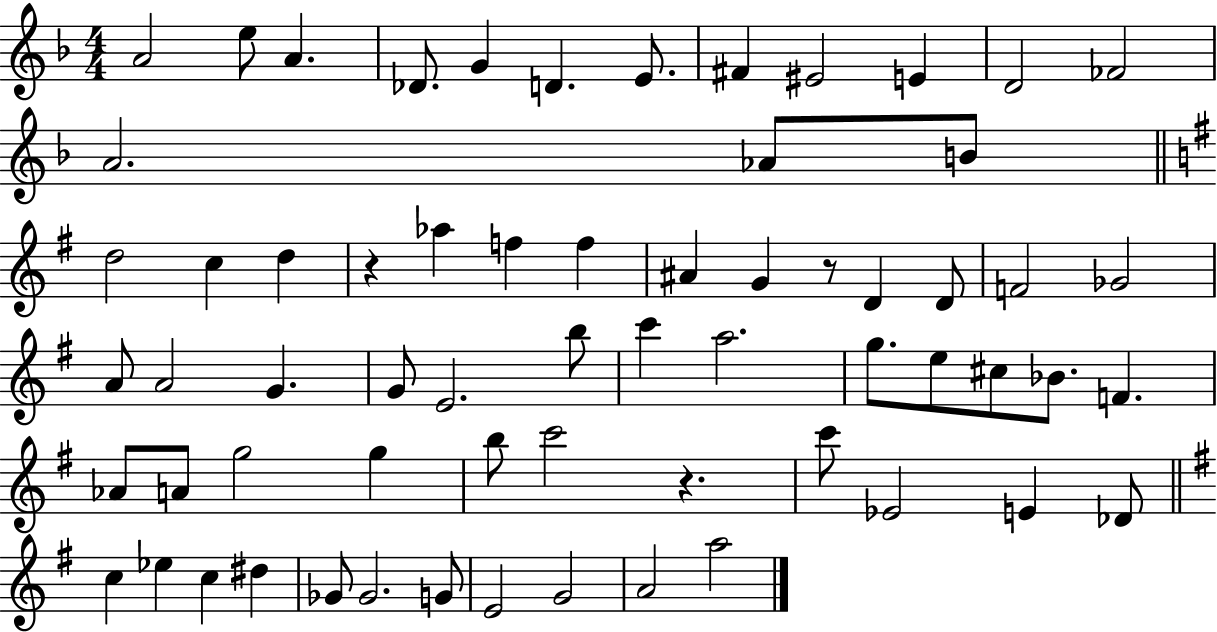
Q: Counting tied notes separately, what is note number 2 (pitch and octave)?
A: E5